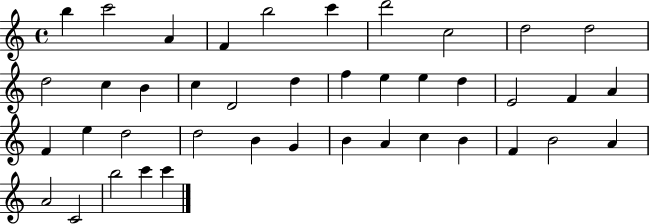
B5/q C6/h A4/q F4/q B5/h C6/q D6/h C5/h D5/h D5/h D5/h C5/q B4/q C5/q D4/h D5/q F5/q E5/q E5/q D5/q E4/h F4/q A4/q F4/q E5/q D5/h D5/h B4/q G4/q B4/q A4/q C5/q B4/q F4/q B4/h A4/q A4/h C4/h B5/h C6/q C6/q